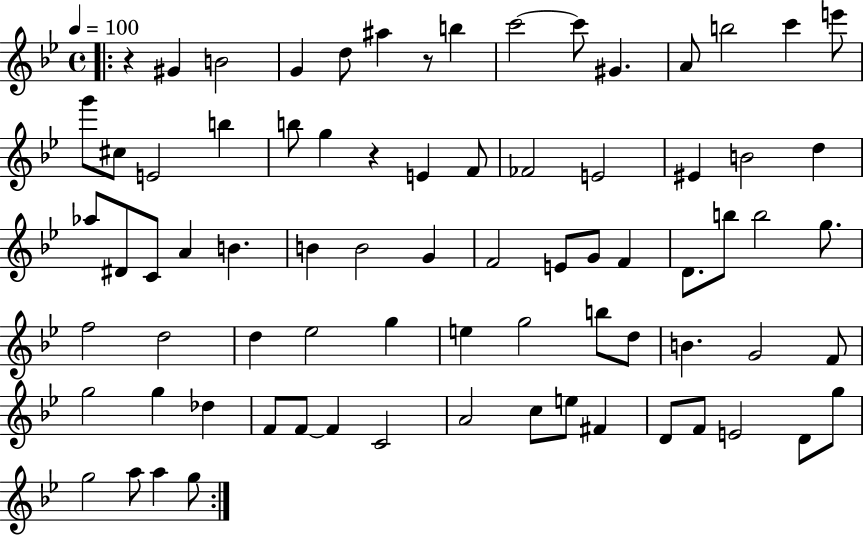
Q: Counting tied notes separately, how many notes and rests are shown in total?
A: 77